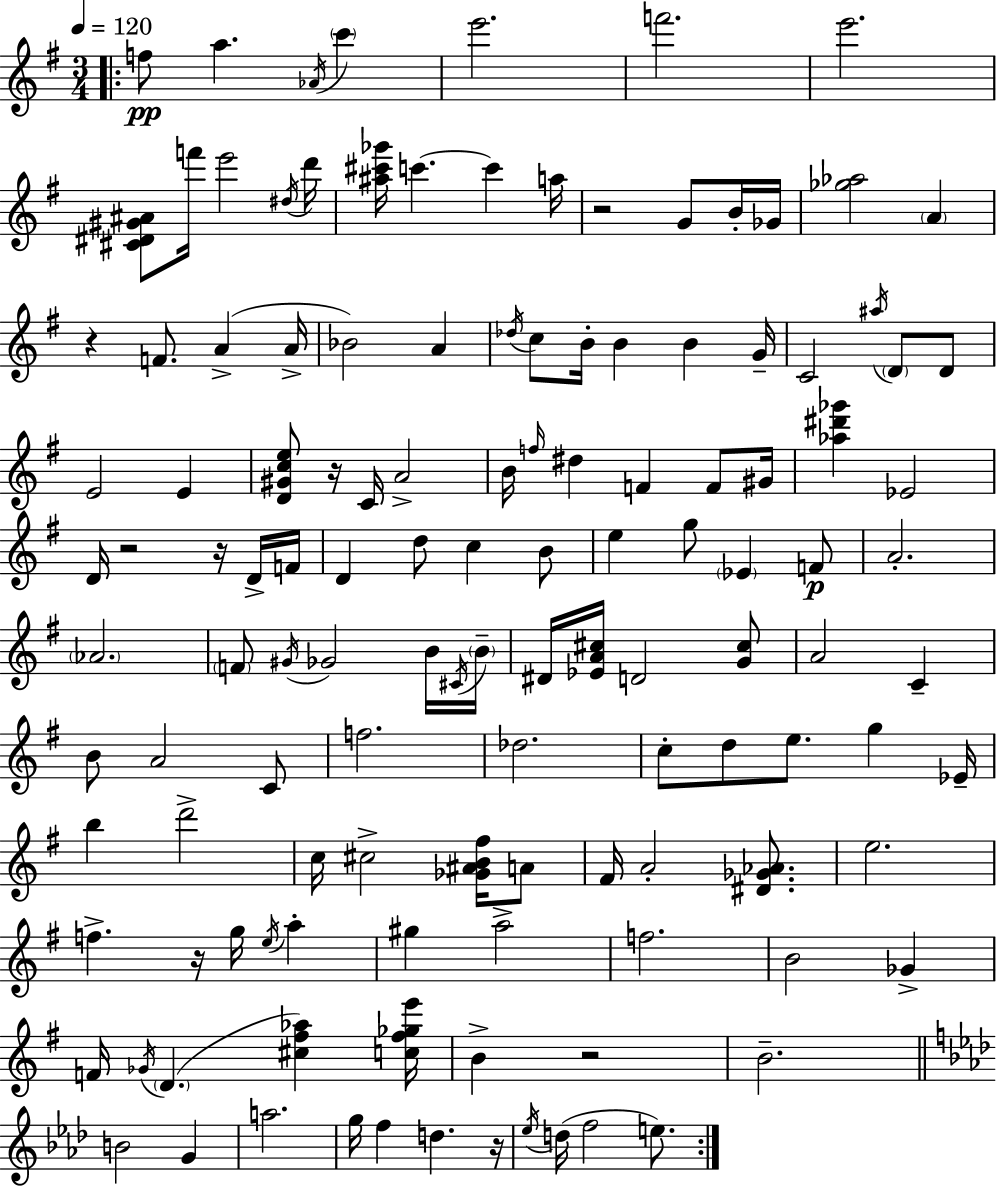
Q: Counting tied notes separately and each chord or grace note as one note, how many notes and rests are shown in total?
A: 128